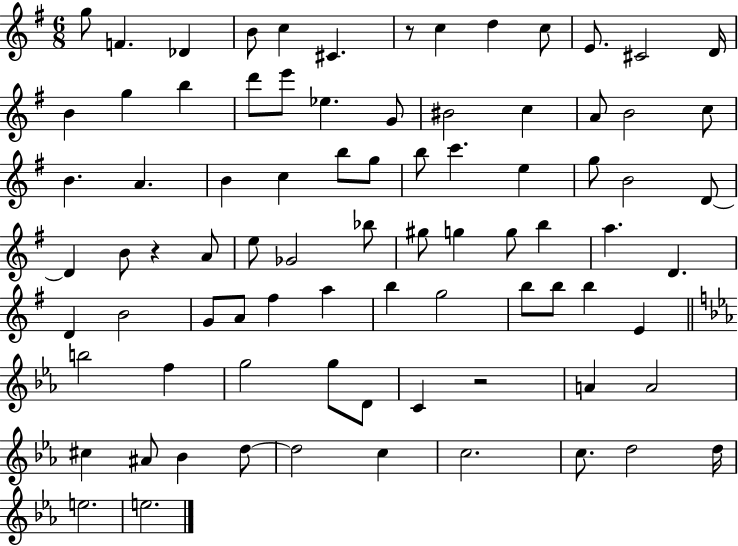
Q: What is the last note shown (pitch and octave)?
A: E5